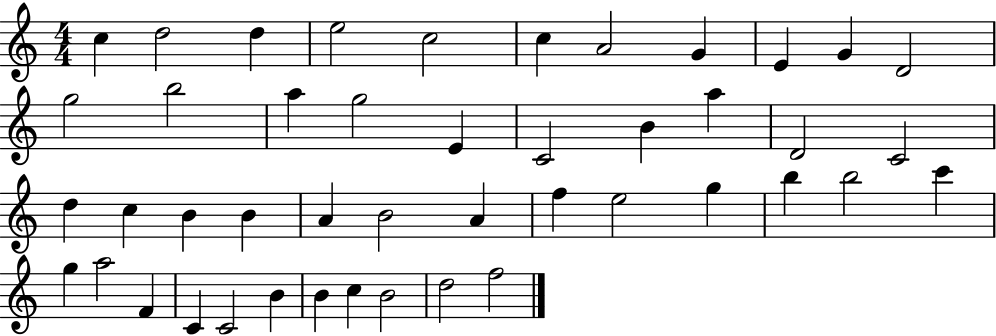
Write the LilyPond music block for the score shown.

{
  \clef treble
  \numericTimeSignature
  \time 4/4
  \key c \major
  c''4 d''2 d''4 | e''2 c''2 | c''4 a'2 g'4 | e'4 g'4 d'2 | \break g''2 b''2 | a''4 g''2 e'4 | c'2 b'4 a''4 | d'2 c'2 | \break d''4 c''4 b'4 b'4 | a'4 b'2 a'4 | f''4 e''2 g''4 | b''4 b''2 c'''4 | \break g''4 a''2 f'4 | c'4 c'2 b'4 | b'4 c''4 b'2 | d''2 f''2 | \break \bar "|."
}